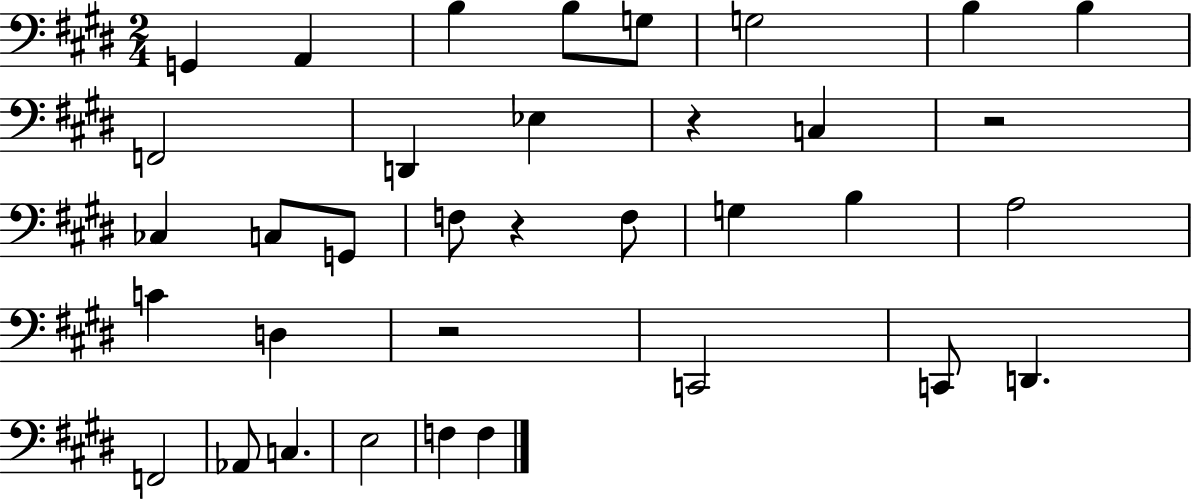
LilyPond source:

{
  \clef bass
  \numericTimeSignature
  \time 2/4
  \key e \major
  g,4 a,4 | b4 b8 g8 | g2 | b4 b4 | \break f,2 | d,4 ees4 | r4 c4 | r2 | \break ces4 c8 g,8 | f8 r4 f8 | g4 b4 | a2 | \break c'4 d4 | r2 | c,2 | c,8 d,4. | \break f,2 | aes,8 c4. | e2 | f4 f4 | \break \bar "|."
}